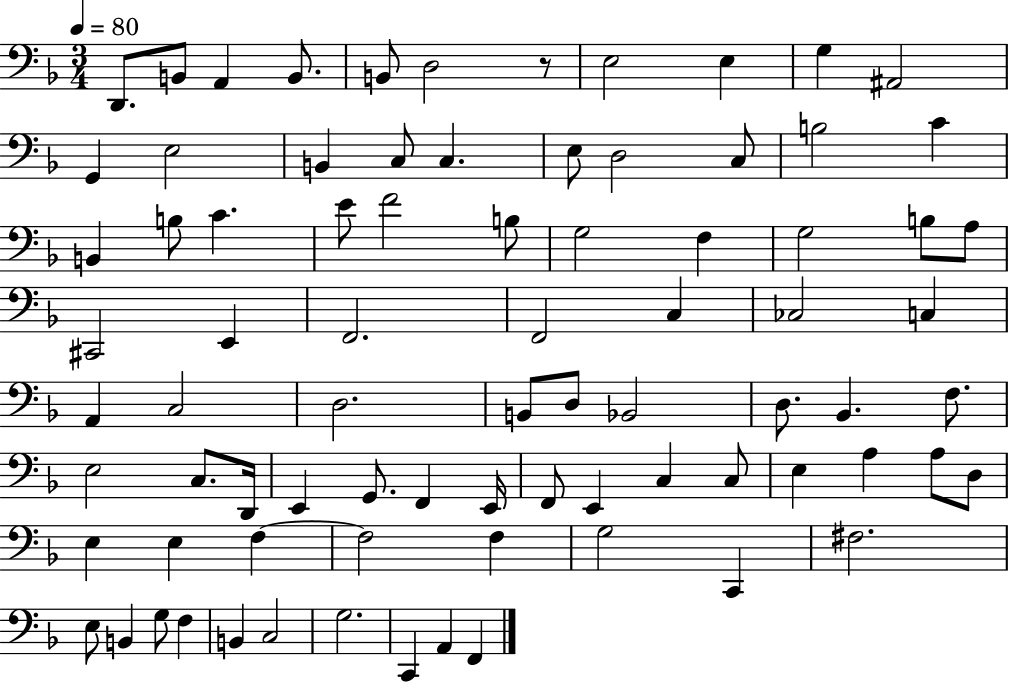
X:1
T:
M:3/4
L:1/8
Q:1/4=80
K:F clef=bass
D,,3/2 =B,, A,,2 =B,,3/2 | =B,, D,4 z | E,4 E,2 | G,2 ^A,,4 |
G,,2 E,4 | =B,,2 C, C,3 | E, D,4 C, | =B,4 C2 |
=B,,2 =B, C3 | E F4 =B, | G,4 F,2 | G,4 =B, A, |
^C,,4 E,,2 | F,,6 | F,,4 C,2 | _C,4 =C,2 |
A,,2 C,4 | D,6 | =B,, D, _B,,4 | D,3/2 B,,3 F,3/2 |
E,4 C,3/2 D,,/2 | E,,2 G,,3/2 F,,2 E,,/2 | F,, E,,2 C,2 C, | E,2 A,2 A, D, |
E,2 E,2 F,2- | F,4 F,2 | G,4 C,,2 | ^F,6 |
E, =B,,2 G, F,2 | =B,,2 C,4 | G,6 | C,,2 A,,2 F,,2 |]